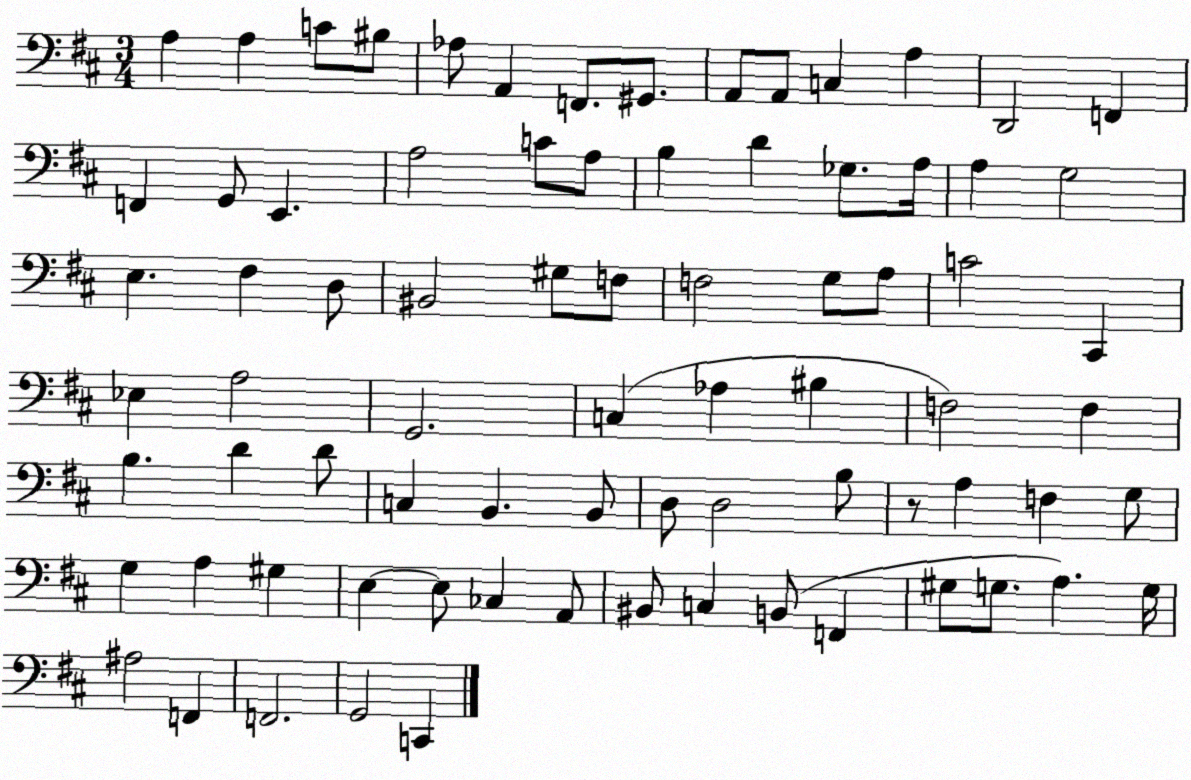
X:1
T:
M:3/4
L:1/8
K:D clef=bass
A,2 A,2 =C ^B, | _A, =A,,2 =F,,3/2 ^G,,3/2 | A,, A,, =C,2 A,2 | D,,4 =F,,2 |
=F,,2 G,, E,,3 | A,4 =C A, | B,2 D2 _G,3/2 A,/2 | A,2 G,4 |
E,3 F,2 D, | ^B,,4 ^G, =F, | =F,4 G, A, | =C4 ^C,,2 |
_E,2 A,4 | G,,6 | (=C,2 _A,2 ^B,2 | =F,4) =F,2 |
B,3 D2 D | =C,2 B,,3 B,, | D, D,4 B, | z A,2 =F,2 G, |
G,2 A,2 ^G,2 | E,2- E, _C,2 A,, | ^B,, =C,2 (=B,, =F,,2 | ^G, =G,3/2 A,3) =G,/2 |
^A,4 =F,,2 | =F,,6 | G,,4 =C,,2 |]